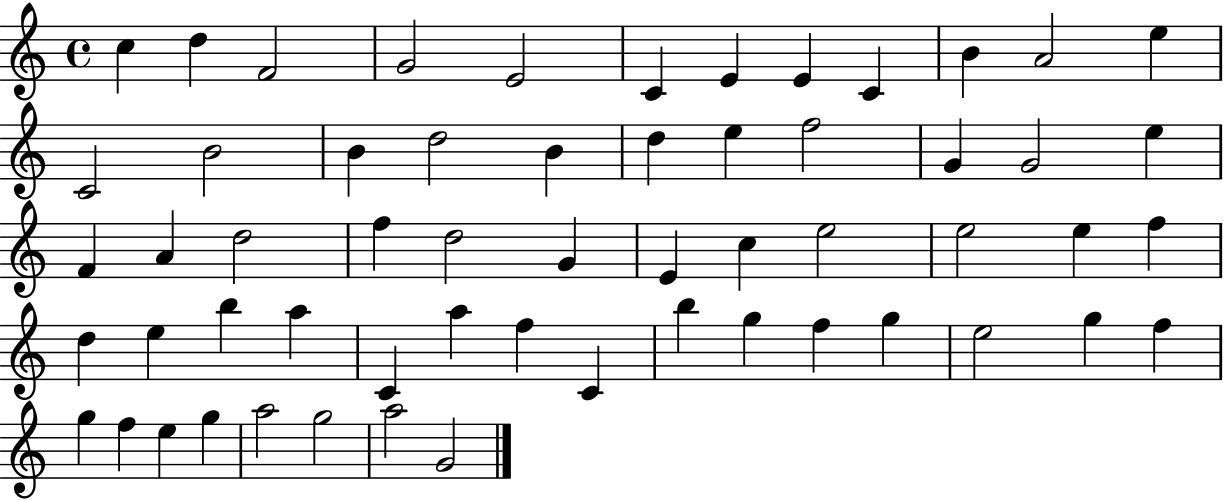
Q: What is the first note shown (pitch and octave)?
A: C5